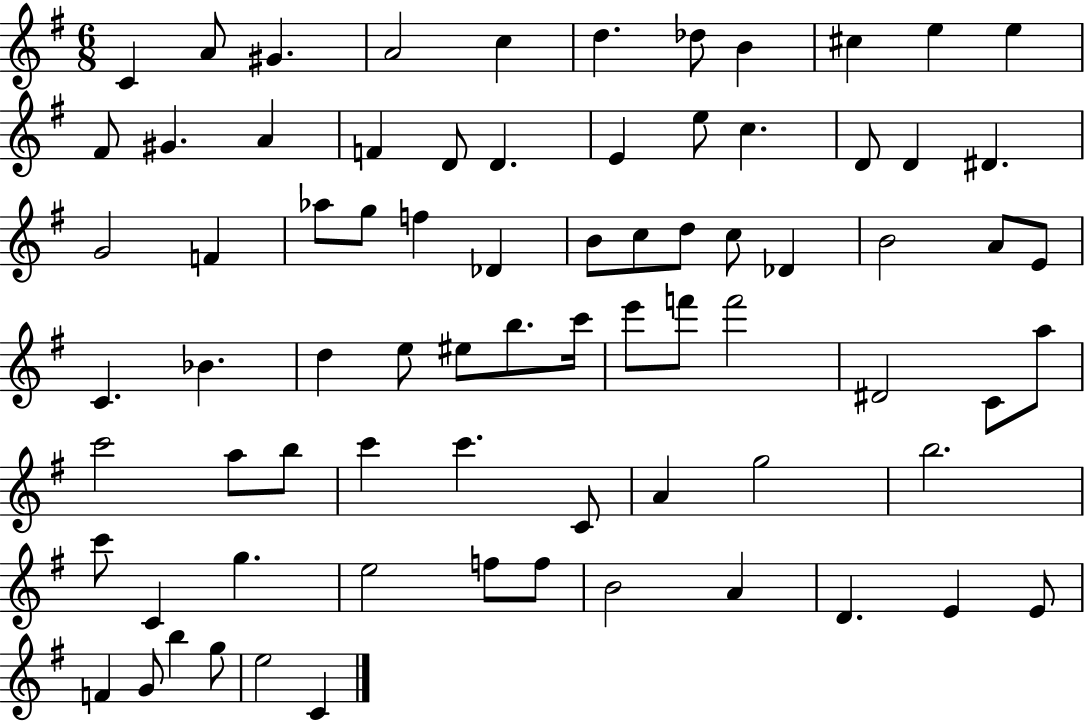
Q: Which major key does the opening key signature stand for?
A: G major